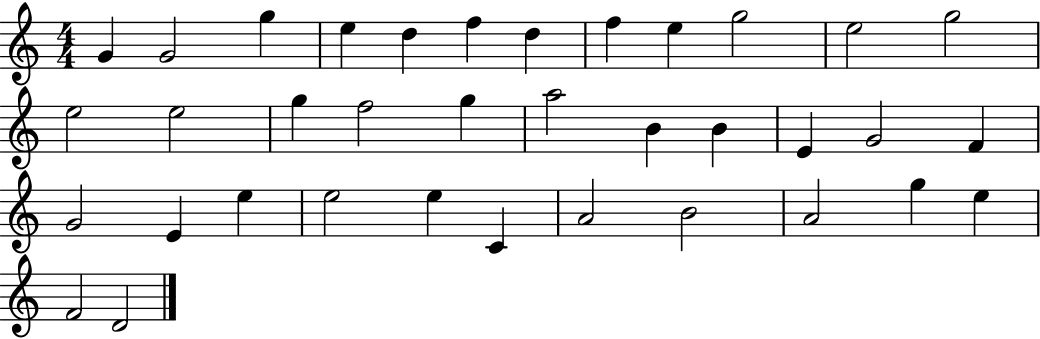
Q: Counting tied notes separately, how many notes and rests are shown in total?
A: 36